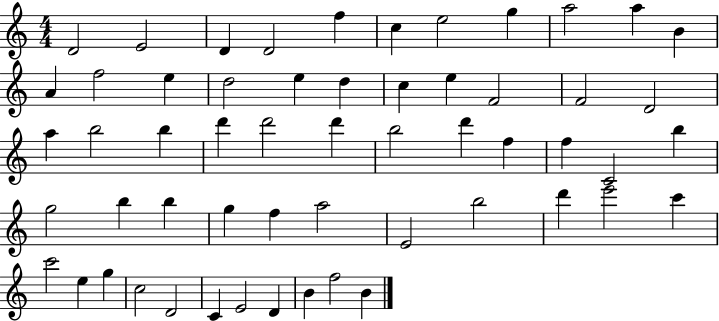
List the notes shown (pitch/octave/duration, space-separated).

D4/h E4/h D4/q D4/h F5/q C5/q E5/h G5/q A5/h A5/q B4/q A4/q F5/h E5/q D5/h E5/q D5/q C5/q E5/q F4/h F4/h D4/h A5/q B5/h B5/q D6/q D6/h D6/q B5/h D6/q F5/q F5/q C4/h B5/q G5/h B5/q B5/q G5/q F5/q A5/h E4/h B5/h D6/q E6/h C6/q C6/h E5/q G5/q C5/h D4/h C4/q E4/h D4/q B4/q F5/h B4/q